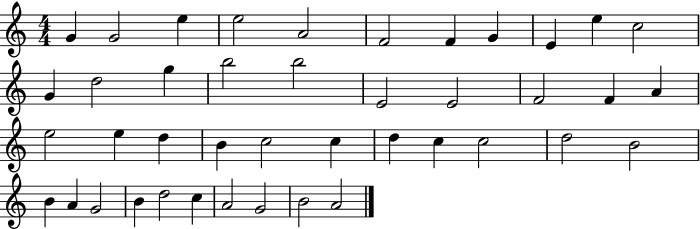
X:1
T:
M:4/4
L:1/8
K:C
G2 G4 e2 | e4 A4 | F4 F2 G2 | E2 e2 c4 |
G2 d4 g2 | b4 b4 | E4 E4 | F4 F2 A2 |
e4 e2 d2 | B2 c4 c2 | d2 c2 c4 | d4 B4 |
B2 A2 G4 | B2 d4 c2 | A4 G4 | B4 A4 |]